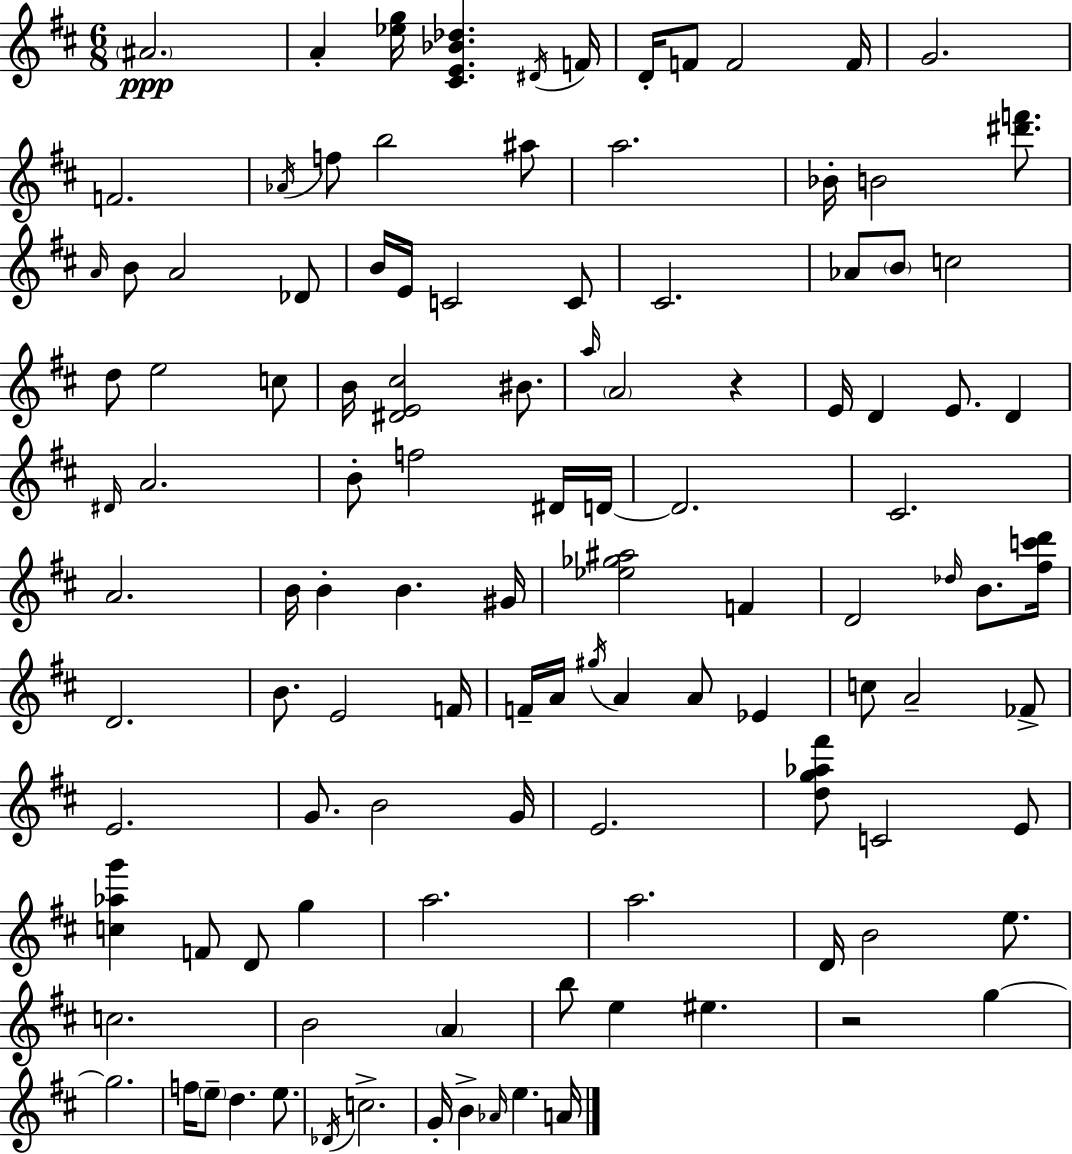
{
  \clef treble
  \numericTimeSignature
  \time 6/8
  \key d \major
  \parenthesize ais'2.\ppp | a'4-. <ees'' g''>16 <cis' e' bes' des''>4. \acciaccatura { dis'16 } f'16 | d'16-. f'8 f'2 f'16 | g'2. | \break f'2. | \acciaccatura { aes'16 } f''8 b''2 ais''8 | a''2. | bes'16-. b'2 <dis''' f'''>8. | \break \grace { a'16 } b'8 a'2 des'8 | b'16 e'16 c'2 c'8 | cis'2. | aes'8 \parenthesize b'8 c''2 | \break d''8 e''2 c''8 | b'16 <dis' e' cis''>2 bis'8. | \grace { a''16 } \parenthesize a'2 r4 | e'16 d'4 e'8. d'4 | \break \grace { dis'16 } a'2. | b'8-. f''2 dis'16 d'16~ | d'2. | cis'2. | \break a'2. | b'16 b'4-. b'4. gis'16 | <ees'' ges'' ais''>2 f'4 | d'2 \grace { des''16 } b'8. <fis'' c''' d'''>16 | \break d'2. | b'8. e'2 f'16 | f'16-- a'16 \acciaccatura { gis''16 } a'4 a'8 ees'4 | c''8 a'2-- fes'8-> | \break e'2. | g'8. b'2 g'16 | e'2. | <d'' g'' aes'' fis'''>8 c'2 e'8 | \break <c'' aes'' g'''>4 f'8 d'8 g''4 | a''2. | a''2. | d'16 b'2 e''8. | \break c''2. | b'2 \parenthesize a'4 | b''8 e''4 eis''4. | r2 g''4~ | \break g''2. | f''16 \parenthesize e''8-- d''4. e''8. | \acciaccatura { des'16 } c''2.-> | g'16-. b'4-> \grace { aes'16 } e''4. a'16 | \break \bar "|."
}